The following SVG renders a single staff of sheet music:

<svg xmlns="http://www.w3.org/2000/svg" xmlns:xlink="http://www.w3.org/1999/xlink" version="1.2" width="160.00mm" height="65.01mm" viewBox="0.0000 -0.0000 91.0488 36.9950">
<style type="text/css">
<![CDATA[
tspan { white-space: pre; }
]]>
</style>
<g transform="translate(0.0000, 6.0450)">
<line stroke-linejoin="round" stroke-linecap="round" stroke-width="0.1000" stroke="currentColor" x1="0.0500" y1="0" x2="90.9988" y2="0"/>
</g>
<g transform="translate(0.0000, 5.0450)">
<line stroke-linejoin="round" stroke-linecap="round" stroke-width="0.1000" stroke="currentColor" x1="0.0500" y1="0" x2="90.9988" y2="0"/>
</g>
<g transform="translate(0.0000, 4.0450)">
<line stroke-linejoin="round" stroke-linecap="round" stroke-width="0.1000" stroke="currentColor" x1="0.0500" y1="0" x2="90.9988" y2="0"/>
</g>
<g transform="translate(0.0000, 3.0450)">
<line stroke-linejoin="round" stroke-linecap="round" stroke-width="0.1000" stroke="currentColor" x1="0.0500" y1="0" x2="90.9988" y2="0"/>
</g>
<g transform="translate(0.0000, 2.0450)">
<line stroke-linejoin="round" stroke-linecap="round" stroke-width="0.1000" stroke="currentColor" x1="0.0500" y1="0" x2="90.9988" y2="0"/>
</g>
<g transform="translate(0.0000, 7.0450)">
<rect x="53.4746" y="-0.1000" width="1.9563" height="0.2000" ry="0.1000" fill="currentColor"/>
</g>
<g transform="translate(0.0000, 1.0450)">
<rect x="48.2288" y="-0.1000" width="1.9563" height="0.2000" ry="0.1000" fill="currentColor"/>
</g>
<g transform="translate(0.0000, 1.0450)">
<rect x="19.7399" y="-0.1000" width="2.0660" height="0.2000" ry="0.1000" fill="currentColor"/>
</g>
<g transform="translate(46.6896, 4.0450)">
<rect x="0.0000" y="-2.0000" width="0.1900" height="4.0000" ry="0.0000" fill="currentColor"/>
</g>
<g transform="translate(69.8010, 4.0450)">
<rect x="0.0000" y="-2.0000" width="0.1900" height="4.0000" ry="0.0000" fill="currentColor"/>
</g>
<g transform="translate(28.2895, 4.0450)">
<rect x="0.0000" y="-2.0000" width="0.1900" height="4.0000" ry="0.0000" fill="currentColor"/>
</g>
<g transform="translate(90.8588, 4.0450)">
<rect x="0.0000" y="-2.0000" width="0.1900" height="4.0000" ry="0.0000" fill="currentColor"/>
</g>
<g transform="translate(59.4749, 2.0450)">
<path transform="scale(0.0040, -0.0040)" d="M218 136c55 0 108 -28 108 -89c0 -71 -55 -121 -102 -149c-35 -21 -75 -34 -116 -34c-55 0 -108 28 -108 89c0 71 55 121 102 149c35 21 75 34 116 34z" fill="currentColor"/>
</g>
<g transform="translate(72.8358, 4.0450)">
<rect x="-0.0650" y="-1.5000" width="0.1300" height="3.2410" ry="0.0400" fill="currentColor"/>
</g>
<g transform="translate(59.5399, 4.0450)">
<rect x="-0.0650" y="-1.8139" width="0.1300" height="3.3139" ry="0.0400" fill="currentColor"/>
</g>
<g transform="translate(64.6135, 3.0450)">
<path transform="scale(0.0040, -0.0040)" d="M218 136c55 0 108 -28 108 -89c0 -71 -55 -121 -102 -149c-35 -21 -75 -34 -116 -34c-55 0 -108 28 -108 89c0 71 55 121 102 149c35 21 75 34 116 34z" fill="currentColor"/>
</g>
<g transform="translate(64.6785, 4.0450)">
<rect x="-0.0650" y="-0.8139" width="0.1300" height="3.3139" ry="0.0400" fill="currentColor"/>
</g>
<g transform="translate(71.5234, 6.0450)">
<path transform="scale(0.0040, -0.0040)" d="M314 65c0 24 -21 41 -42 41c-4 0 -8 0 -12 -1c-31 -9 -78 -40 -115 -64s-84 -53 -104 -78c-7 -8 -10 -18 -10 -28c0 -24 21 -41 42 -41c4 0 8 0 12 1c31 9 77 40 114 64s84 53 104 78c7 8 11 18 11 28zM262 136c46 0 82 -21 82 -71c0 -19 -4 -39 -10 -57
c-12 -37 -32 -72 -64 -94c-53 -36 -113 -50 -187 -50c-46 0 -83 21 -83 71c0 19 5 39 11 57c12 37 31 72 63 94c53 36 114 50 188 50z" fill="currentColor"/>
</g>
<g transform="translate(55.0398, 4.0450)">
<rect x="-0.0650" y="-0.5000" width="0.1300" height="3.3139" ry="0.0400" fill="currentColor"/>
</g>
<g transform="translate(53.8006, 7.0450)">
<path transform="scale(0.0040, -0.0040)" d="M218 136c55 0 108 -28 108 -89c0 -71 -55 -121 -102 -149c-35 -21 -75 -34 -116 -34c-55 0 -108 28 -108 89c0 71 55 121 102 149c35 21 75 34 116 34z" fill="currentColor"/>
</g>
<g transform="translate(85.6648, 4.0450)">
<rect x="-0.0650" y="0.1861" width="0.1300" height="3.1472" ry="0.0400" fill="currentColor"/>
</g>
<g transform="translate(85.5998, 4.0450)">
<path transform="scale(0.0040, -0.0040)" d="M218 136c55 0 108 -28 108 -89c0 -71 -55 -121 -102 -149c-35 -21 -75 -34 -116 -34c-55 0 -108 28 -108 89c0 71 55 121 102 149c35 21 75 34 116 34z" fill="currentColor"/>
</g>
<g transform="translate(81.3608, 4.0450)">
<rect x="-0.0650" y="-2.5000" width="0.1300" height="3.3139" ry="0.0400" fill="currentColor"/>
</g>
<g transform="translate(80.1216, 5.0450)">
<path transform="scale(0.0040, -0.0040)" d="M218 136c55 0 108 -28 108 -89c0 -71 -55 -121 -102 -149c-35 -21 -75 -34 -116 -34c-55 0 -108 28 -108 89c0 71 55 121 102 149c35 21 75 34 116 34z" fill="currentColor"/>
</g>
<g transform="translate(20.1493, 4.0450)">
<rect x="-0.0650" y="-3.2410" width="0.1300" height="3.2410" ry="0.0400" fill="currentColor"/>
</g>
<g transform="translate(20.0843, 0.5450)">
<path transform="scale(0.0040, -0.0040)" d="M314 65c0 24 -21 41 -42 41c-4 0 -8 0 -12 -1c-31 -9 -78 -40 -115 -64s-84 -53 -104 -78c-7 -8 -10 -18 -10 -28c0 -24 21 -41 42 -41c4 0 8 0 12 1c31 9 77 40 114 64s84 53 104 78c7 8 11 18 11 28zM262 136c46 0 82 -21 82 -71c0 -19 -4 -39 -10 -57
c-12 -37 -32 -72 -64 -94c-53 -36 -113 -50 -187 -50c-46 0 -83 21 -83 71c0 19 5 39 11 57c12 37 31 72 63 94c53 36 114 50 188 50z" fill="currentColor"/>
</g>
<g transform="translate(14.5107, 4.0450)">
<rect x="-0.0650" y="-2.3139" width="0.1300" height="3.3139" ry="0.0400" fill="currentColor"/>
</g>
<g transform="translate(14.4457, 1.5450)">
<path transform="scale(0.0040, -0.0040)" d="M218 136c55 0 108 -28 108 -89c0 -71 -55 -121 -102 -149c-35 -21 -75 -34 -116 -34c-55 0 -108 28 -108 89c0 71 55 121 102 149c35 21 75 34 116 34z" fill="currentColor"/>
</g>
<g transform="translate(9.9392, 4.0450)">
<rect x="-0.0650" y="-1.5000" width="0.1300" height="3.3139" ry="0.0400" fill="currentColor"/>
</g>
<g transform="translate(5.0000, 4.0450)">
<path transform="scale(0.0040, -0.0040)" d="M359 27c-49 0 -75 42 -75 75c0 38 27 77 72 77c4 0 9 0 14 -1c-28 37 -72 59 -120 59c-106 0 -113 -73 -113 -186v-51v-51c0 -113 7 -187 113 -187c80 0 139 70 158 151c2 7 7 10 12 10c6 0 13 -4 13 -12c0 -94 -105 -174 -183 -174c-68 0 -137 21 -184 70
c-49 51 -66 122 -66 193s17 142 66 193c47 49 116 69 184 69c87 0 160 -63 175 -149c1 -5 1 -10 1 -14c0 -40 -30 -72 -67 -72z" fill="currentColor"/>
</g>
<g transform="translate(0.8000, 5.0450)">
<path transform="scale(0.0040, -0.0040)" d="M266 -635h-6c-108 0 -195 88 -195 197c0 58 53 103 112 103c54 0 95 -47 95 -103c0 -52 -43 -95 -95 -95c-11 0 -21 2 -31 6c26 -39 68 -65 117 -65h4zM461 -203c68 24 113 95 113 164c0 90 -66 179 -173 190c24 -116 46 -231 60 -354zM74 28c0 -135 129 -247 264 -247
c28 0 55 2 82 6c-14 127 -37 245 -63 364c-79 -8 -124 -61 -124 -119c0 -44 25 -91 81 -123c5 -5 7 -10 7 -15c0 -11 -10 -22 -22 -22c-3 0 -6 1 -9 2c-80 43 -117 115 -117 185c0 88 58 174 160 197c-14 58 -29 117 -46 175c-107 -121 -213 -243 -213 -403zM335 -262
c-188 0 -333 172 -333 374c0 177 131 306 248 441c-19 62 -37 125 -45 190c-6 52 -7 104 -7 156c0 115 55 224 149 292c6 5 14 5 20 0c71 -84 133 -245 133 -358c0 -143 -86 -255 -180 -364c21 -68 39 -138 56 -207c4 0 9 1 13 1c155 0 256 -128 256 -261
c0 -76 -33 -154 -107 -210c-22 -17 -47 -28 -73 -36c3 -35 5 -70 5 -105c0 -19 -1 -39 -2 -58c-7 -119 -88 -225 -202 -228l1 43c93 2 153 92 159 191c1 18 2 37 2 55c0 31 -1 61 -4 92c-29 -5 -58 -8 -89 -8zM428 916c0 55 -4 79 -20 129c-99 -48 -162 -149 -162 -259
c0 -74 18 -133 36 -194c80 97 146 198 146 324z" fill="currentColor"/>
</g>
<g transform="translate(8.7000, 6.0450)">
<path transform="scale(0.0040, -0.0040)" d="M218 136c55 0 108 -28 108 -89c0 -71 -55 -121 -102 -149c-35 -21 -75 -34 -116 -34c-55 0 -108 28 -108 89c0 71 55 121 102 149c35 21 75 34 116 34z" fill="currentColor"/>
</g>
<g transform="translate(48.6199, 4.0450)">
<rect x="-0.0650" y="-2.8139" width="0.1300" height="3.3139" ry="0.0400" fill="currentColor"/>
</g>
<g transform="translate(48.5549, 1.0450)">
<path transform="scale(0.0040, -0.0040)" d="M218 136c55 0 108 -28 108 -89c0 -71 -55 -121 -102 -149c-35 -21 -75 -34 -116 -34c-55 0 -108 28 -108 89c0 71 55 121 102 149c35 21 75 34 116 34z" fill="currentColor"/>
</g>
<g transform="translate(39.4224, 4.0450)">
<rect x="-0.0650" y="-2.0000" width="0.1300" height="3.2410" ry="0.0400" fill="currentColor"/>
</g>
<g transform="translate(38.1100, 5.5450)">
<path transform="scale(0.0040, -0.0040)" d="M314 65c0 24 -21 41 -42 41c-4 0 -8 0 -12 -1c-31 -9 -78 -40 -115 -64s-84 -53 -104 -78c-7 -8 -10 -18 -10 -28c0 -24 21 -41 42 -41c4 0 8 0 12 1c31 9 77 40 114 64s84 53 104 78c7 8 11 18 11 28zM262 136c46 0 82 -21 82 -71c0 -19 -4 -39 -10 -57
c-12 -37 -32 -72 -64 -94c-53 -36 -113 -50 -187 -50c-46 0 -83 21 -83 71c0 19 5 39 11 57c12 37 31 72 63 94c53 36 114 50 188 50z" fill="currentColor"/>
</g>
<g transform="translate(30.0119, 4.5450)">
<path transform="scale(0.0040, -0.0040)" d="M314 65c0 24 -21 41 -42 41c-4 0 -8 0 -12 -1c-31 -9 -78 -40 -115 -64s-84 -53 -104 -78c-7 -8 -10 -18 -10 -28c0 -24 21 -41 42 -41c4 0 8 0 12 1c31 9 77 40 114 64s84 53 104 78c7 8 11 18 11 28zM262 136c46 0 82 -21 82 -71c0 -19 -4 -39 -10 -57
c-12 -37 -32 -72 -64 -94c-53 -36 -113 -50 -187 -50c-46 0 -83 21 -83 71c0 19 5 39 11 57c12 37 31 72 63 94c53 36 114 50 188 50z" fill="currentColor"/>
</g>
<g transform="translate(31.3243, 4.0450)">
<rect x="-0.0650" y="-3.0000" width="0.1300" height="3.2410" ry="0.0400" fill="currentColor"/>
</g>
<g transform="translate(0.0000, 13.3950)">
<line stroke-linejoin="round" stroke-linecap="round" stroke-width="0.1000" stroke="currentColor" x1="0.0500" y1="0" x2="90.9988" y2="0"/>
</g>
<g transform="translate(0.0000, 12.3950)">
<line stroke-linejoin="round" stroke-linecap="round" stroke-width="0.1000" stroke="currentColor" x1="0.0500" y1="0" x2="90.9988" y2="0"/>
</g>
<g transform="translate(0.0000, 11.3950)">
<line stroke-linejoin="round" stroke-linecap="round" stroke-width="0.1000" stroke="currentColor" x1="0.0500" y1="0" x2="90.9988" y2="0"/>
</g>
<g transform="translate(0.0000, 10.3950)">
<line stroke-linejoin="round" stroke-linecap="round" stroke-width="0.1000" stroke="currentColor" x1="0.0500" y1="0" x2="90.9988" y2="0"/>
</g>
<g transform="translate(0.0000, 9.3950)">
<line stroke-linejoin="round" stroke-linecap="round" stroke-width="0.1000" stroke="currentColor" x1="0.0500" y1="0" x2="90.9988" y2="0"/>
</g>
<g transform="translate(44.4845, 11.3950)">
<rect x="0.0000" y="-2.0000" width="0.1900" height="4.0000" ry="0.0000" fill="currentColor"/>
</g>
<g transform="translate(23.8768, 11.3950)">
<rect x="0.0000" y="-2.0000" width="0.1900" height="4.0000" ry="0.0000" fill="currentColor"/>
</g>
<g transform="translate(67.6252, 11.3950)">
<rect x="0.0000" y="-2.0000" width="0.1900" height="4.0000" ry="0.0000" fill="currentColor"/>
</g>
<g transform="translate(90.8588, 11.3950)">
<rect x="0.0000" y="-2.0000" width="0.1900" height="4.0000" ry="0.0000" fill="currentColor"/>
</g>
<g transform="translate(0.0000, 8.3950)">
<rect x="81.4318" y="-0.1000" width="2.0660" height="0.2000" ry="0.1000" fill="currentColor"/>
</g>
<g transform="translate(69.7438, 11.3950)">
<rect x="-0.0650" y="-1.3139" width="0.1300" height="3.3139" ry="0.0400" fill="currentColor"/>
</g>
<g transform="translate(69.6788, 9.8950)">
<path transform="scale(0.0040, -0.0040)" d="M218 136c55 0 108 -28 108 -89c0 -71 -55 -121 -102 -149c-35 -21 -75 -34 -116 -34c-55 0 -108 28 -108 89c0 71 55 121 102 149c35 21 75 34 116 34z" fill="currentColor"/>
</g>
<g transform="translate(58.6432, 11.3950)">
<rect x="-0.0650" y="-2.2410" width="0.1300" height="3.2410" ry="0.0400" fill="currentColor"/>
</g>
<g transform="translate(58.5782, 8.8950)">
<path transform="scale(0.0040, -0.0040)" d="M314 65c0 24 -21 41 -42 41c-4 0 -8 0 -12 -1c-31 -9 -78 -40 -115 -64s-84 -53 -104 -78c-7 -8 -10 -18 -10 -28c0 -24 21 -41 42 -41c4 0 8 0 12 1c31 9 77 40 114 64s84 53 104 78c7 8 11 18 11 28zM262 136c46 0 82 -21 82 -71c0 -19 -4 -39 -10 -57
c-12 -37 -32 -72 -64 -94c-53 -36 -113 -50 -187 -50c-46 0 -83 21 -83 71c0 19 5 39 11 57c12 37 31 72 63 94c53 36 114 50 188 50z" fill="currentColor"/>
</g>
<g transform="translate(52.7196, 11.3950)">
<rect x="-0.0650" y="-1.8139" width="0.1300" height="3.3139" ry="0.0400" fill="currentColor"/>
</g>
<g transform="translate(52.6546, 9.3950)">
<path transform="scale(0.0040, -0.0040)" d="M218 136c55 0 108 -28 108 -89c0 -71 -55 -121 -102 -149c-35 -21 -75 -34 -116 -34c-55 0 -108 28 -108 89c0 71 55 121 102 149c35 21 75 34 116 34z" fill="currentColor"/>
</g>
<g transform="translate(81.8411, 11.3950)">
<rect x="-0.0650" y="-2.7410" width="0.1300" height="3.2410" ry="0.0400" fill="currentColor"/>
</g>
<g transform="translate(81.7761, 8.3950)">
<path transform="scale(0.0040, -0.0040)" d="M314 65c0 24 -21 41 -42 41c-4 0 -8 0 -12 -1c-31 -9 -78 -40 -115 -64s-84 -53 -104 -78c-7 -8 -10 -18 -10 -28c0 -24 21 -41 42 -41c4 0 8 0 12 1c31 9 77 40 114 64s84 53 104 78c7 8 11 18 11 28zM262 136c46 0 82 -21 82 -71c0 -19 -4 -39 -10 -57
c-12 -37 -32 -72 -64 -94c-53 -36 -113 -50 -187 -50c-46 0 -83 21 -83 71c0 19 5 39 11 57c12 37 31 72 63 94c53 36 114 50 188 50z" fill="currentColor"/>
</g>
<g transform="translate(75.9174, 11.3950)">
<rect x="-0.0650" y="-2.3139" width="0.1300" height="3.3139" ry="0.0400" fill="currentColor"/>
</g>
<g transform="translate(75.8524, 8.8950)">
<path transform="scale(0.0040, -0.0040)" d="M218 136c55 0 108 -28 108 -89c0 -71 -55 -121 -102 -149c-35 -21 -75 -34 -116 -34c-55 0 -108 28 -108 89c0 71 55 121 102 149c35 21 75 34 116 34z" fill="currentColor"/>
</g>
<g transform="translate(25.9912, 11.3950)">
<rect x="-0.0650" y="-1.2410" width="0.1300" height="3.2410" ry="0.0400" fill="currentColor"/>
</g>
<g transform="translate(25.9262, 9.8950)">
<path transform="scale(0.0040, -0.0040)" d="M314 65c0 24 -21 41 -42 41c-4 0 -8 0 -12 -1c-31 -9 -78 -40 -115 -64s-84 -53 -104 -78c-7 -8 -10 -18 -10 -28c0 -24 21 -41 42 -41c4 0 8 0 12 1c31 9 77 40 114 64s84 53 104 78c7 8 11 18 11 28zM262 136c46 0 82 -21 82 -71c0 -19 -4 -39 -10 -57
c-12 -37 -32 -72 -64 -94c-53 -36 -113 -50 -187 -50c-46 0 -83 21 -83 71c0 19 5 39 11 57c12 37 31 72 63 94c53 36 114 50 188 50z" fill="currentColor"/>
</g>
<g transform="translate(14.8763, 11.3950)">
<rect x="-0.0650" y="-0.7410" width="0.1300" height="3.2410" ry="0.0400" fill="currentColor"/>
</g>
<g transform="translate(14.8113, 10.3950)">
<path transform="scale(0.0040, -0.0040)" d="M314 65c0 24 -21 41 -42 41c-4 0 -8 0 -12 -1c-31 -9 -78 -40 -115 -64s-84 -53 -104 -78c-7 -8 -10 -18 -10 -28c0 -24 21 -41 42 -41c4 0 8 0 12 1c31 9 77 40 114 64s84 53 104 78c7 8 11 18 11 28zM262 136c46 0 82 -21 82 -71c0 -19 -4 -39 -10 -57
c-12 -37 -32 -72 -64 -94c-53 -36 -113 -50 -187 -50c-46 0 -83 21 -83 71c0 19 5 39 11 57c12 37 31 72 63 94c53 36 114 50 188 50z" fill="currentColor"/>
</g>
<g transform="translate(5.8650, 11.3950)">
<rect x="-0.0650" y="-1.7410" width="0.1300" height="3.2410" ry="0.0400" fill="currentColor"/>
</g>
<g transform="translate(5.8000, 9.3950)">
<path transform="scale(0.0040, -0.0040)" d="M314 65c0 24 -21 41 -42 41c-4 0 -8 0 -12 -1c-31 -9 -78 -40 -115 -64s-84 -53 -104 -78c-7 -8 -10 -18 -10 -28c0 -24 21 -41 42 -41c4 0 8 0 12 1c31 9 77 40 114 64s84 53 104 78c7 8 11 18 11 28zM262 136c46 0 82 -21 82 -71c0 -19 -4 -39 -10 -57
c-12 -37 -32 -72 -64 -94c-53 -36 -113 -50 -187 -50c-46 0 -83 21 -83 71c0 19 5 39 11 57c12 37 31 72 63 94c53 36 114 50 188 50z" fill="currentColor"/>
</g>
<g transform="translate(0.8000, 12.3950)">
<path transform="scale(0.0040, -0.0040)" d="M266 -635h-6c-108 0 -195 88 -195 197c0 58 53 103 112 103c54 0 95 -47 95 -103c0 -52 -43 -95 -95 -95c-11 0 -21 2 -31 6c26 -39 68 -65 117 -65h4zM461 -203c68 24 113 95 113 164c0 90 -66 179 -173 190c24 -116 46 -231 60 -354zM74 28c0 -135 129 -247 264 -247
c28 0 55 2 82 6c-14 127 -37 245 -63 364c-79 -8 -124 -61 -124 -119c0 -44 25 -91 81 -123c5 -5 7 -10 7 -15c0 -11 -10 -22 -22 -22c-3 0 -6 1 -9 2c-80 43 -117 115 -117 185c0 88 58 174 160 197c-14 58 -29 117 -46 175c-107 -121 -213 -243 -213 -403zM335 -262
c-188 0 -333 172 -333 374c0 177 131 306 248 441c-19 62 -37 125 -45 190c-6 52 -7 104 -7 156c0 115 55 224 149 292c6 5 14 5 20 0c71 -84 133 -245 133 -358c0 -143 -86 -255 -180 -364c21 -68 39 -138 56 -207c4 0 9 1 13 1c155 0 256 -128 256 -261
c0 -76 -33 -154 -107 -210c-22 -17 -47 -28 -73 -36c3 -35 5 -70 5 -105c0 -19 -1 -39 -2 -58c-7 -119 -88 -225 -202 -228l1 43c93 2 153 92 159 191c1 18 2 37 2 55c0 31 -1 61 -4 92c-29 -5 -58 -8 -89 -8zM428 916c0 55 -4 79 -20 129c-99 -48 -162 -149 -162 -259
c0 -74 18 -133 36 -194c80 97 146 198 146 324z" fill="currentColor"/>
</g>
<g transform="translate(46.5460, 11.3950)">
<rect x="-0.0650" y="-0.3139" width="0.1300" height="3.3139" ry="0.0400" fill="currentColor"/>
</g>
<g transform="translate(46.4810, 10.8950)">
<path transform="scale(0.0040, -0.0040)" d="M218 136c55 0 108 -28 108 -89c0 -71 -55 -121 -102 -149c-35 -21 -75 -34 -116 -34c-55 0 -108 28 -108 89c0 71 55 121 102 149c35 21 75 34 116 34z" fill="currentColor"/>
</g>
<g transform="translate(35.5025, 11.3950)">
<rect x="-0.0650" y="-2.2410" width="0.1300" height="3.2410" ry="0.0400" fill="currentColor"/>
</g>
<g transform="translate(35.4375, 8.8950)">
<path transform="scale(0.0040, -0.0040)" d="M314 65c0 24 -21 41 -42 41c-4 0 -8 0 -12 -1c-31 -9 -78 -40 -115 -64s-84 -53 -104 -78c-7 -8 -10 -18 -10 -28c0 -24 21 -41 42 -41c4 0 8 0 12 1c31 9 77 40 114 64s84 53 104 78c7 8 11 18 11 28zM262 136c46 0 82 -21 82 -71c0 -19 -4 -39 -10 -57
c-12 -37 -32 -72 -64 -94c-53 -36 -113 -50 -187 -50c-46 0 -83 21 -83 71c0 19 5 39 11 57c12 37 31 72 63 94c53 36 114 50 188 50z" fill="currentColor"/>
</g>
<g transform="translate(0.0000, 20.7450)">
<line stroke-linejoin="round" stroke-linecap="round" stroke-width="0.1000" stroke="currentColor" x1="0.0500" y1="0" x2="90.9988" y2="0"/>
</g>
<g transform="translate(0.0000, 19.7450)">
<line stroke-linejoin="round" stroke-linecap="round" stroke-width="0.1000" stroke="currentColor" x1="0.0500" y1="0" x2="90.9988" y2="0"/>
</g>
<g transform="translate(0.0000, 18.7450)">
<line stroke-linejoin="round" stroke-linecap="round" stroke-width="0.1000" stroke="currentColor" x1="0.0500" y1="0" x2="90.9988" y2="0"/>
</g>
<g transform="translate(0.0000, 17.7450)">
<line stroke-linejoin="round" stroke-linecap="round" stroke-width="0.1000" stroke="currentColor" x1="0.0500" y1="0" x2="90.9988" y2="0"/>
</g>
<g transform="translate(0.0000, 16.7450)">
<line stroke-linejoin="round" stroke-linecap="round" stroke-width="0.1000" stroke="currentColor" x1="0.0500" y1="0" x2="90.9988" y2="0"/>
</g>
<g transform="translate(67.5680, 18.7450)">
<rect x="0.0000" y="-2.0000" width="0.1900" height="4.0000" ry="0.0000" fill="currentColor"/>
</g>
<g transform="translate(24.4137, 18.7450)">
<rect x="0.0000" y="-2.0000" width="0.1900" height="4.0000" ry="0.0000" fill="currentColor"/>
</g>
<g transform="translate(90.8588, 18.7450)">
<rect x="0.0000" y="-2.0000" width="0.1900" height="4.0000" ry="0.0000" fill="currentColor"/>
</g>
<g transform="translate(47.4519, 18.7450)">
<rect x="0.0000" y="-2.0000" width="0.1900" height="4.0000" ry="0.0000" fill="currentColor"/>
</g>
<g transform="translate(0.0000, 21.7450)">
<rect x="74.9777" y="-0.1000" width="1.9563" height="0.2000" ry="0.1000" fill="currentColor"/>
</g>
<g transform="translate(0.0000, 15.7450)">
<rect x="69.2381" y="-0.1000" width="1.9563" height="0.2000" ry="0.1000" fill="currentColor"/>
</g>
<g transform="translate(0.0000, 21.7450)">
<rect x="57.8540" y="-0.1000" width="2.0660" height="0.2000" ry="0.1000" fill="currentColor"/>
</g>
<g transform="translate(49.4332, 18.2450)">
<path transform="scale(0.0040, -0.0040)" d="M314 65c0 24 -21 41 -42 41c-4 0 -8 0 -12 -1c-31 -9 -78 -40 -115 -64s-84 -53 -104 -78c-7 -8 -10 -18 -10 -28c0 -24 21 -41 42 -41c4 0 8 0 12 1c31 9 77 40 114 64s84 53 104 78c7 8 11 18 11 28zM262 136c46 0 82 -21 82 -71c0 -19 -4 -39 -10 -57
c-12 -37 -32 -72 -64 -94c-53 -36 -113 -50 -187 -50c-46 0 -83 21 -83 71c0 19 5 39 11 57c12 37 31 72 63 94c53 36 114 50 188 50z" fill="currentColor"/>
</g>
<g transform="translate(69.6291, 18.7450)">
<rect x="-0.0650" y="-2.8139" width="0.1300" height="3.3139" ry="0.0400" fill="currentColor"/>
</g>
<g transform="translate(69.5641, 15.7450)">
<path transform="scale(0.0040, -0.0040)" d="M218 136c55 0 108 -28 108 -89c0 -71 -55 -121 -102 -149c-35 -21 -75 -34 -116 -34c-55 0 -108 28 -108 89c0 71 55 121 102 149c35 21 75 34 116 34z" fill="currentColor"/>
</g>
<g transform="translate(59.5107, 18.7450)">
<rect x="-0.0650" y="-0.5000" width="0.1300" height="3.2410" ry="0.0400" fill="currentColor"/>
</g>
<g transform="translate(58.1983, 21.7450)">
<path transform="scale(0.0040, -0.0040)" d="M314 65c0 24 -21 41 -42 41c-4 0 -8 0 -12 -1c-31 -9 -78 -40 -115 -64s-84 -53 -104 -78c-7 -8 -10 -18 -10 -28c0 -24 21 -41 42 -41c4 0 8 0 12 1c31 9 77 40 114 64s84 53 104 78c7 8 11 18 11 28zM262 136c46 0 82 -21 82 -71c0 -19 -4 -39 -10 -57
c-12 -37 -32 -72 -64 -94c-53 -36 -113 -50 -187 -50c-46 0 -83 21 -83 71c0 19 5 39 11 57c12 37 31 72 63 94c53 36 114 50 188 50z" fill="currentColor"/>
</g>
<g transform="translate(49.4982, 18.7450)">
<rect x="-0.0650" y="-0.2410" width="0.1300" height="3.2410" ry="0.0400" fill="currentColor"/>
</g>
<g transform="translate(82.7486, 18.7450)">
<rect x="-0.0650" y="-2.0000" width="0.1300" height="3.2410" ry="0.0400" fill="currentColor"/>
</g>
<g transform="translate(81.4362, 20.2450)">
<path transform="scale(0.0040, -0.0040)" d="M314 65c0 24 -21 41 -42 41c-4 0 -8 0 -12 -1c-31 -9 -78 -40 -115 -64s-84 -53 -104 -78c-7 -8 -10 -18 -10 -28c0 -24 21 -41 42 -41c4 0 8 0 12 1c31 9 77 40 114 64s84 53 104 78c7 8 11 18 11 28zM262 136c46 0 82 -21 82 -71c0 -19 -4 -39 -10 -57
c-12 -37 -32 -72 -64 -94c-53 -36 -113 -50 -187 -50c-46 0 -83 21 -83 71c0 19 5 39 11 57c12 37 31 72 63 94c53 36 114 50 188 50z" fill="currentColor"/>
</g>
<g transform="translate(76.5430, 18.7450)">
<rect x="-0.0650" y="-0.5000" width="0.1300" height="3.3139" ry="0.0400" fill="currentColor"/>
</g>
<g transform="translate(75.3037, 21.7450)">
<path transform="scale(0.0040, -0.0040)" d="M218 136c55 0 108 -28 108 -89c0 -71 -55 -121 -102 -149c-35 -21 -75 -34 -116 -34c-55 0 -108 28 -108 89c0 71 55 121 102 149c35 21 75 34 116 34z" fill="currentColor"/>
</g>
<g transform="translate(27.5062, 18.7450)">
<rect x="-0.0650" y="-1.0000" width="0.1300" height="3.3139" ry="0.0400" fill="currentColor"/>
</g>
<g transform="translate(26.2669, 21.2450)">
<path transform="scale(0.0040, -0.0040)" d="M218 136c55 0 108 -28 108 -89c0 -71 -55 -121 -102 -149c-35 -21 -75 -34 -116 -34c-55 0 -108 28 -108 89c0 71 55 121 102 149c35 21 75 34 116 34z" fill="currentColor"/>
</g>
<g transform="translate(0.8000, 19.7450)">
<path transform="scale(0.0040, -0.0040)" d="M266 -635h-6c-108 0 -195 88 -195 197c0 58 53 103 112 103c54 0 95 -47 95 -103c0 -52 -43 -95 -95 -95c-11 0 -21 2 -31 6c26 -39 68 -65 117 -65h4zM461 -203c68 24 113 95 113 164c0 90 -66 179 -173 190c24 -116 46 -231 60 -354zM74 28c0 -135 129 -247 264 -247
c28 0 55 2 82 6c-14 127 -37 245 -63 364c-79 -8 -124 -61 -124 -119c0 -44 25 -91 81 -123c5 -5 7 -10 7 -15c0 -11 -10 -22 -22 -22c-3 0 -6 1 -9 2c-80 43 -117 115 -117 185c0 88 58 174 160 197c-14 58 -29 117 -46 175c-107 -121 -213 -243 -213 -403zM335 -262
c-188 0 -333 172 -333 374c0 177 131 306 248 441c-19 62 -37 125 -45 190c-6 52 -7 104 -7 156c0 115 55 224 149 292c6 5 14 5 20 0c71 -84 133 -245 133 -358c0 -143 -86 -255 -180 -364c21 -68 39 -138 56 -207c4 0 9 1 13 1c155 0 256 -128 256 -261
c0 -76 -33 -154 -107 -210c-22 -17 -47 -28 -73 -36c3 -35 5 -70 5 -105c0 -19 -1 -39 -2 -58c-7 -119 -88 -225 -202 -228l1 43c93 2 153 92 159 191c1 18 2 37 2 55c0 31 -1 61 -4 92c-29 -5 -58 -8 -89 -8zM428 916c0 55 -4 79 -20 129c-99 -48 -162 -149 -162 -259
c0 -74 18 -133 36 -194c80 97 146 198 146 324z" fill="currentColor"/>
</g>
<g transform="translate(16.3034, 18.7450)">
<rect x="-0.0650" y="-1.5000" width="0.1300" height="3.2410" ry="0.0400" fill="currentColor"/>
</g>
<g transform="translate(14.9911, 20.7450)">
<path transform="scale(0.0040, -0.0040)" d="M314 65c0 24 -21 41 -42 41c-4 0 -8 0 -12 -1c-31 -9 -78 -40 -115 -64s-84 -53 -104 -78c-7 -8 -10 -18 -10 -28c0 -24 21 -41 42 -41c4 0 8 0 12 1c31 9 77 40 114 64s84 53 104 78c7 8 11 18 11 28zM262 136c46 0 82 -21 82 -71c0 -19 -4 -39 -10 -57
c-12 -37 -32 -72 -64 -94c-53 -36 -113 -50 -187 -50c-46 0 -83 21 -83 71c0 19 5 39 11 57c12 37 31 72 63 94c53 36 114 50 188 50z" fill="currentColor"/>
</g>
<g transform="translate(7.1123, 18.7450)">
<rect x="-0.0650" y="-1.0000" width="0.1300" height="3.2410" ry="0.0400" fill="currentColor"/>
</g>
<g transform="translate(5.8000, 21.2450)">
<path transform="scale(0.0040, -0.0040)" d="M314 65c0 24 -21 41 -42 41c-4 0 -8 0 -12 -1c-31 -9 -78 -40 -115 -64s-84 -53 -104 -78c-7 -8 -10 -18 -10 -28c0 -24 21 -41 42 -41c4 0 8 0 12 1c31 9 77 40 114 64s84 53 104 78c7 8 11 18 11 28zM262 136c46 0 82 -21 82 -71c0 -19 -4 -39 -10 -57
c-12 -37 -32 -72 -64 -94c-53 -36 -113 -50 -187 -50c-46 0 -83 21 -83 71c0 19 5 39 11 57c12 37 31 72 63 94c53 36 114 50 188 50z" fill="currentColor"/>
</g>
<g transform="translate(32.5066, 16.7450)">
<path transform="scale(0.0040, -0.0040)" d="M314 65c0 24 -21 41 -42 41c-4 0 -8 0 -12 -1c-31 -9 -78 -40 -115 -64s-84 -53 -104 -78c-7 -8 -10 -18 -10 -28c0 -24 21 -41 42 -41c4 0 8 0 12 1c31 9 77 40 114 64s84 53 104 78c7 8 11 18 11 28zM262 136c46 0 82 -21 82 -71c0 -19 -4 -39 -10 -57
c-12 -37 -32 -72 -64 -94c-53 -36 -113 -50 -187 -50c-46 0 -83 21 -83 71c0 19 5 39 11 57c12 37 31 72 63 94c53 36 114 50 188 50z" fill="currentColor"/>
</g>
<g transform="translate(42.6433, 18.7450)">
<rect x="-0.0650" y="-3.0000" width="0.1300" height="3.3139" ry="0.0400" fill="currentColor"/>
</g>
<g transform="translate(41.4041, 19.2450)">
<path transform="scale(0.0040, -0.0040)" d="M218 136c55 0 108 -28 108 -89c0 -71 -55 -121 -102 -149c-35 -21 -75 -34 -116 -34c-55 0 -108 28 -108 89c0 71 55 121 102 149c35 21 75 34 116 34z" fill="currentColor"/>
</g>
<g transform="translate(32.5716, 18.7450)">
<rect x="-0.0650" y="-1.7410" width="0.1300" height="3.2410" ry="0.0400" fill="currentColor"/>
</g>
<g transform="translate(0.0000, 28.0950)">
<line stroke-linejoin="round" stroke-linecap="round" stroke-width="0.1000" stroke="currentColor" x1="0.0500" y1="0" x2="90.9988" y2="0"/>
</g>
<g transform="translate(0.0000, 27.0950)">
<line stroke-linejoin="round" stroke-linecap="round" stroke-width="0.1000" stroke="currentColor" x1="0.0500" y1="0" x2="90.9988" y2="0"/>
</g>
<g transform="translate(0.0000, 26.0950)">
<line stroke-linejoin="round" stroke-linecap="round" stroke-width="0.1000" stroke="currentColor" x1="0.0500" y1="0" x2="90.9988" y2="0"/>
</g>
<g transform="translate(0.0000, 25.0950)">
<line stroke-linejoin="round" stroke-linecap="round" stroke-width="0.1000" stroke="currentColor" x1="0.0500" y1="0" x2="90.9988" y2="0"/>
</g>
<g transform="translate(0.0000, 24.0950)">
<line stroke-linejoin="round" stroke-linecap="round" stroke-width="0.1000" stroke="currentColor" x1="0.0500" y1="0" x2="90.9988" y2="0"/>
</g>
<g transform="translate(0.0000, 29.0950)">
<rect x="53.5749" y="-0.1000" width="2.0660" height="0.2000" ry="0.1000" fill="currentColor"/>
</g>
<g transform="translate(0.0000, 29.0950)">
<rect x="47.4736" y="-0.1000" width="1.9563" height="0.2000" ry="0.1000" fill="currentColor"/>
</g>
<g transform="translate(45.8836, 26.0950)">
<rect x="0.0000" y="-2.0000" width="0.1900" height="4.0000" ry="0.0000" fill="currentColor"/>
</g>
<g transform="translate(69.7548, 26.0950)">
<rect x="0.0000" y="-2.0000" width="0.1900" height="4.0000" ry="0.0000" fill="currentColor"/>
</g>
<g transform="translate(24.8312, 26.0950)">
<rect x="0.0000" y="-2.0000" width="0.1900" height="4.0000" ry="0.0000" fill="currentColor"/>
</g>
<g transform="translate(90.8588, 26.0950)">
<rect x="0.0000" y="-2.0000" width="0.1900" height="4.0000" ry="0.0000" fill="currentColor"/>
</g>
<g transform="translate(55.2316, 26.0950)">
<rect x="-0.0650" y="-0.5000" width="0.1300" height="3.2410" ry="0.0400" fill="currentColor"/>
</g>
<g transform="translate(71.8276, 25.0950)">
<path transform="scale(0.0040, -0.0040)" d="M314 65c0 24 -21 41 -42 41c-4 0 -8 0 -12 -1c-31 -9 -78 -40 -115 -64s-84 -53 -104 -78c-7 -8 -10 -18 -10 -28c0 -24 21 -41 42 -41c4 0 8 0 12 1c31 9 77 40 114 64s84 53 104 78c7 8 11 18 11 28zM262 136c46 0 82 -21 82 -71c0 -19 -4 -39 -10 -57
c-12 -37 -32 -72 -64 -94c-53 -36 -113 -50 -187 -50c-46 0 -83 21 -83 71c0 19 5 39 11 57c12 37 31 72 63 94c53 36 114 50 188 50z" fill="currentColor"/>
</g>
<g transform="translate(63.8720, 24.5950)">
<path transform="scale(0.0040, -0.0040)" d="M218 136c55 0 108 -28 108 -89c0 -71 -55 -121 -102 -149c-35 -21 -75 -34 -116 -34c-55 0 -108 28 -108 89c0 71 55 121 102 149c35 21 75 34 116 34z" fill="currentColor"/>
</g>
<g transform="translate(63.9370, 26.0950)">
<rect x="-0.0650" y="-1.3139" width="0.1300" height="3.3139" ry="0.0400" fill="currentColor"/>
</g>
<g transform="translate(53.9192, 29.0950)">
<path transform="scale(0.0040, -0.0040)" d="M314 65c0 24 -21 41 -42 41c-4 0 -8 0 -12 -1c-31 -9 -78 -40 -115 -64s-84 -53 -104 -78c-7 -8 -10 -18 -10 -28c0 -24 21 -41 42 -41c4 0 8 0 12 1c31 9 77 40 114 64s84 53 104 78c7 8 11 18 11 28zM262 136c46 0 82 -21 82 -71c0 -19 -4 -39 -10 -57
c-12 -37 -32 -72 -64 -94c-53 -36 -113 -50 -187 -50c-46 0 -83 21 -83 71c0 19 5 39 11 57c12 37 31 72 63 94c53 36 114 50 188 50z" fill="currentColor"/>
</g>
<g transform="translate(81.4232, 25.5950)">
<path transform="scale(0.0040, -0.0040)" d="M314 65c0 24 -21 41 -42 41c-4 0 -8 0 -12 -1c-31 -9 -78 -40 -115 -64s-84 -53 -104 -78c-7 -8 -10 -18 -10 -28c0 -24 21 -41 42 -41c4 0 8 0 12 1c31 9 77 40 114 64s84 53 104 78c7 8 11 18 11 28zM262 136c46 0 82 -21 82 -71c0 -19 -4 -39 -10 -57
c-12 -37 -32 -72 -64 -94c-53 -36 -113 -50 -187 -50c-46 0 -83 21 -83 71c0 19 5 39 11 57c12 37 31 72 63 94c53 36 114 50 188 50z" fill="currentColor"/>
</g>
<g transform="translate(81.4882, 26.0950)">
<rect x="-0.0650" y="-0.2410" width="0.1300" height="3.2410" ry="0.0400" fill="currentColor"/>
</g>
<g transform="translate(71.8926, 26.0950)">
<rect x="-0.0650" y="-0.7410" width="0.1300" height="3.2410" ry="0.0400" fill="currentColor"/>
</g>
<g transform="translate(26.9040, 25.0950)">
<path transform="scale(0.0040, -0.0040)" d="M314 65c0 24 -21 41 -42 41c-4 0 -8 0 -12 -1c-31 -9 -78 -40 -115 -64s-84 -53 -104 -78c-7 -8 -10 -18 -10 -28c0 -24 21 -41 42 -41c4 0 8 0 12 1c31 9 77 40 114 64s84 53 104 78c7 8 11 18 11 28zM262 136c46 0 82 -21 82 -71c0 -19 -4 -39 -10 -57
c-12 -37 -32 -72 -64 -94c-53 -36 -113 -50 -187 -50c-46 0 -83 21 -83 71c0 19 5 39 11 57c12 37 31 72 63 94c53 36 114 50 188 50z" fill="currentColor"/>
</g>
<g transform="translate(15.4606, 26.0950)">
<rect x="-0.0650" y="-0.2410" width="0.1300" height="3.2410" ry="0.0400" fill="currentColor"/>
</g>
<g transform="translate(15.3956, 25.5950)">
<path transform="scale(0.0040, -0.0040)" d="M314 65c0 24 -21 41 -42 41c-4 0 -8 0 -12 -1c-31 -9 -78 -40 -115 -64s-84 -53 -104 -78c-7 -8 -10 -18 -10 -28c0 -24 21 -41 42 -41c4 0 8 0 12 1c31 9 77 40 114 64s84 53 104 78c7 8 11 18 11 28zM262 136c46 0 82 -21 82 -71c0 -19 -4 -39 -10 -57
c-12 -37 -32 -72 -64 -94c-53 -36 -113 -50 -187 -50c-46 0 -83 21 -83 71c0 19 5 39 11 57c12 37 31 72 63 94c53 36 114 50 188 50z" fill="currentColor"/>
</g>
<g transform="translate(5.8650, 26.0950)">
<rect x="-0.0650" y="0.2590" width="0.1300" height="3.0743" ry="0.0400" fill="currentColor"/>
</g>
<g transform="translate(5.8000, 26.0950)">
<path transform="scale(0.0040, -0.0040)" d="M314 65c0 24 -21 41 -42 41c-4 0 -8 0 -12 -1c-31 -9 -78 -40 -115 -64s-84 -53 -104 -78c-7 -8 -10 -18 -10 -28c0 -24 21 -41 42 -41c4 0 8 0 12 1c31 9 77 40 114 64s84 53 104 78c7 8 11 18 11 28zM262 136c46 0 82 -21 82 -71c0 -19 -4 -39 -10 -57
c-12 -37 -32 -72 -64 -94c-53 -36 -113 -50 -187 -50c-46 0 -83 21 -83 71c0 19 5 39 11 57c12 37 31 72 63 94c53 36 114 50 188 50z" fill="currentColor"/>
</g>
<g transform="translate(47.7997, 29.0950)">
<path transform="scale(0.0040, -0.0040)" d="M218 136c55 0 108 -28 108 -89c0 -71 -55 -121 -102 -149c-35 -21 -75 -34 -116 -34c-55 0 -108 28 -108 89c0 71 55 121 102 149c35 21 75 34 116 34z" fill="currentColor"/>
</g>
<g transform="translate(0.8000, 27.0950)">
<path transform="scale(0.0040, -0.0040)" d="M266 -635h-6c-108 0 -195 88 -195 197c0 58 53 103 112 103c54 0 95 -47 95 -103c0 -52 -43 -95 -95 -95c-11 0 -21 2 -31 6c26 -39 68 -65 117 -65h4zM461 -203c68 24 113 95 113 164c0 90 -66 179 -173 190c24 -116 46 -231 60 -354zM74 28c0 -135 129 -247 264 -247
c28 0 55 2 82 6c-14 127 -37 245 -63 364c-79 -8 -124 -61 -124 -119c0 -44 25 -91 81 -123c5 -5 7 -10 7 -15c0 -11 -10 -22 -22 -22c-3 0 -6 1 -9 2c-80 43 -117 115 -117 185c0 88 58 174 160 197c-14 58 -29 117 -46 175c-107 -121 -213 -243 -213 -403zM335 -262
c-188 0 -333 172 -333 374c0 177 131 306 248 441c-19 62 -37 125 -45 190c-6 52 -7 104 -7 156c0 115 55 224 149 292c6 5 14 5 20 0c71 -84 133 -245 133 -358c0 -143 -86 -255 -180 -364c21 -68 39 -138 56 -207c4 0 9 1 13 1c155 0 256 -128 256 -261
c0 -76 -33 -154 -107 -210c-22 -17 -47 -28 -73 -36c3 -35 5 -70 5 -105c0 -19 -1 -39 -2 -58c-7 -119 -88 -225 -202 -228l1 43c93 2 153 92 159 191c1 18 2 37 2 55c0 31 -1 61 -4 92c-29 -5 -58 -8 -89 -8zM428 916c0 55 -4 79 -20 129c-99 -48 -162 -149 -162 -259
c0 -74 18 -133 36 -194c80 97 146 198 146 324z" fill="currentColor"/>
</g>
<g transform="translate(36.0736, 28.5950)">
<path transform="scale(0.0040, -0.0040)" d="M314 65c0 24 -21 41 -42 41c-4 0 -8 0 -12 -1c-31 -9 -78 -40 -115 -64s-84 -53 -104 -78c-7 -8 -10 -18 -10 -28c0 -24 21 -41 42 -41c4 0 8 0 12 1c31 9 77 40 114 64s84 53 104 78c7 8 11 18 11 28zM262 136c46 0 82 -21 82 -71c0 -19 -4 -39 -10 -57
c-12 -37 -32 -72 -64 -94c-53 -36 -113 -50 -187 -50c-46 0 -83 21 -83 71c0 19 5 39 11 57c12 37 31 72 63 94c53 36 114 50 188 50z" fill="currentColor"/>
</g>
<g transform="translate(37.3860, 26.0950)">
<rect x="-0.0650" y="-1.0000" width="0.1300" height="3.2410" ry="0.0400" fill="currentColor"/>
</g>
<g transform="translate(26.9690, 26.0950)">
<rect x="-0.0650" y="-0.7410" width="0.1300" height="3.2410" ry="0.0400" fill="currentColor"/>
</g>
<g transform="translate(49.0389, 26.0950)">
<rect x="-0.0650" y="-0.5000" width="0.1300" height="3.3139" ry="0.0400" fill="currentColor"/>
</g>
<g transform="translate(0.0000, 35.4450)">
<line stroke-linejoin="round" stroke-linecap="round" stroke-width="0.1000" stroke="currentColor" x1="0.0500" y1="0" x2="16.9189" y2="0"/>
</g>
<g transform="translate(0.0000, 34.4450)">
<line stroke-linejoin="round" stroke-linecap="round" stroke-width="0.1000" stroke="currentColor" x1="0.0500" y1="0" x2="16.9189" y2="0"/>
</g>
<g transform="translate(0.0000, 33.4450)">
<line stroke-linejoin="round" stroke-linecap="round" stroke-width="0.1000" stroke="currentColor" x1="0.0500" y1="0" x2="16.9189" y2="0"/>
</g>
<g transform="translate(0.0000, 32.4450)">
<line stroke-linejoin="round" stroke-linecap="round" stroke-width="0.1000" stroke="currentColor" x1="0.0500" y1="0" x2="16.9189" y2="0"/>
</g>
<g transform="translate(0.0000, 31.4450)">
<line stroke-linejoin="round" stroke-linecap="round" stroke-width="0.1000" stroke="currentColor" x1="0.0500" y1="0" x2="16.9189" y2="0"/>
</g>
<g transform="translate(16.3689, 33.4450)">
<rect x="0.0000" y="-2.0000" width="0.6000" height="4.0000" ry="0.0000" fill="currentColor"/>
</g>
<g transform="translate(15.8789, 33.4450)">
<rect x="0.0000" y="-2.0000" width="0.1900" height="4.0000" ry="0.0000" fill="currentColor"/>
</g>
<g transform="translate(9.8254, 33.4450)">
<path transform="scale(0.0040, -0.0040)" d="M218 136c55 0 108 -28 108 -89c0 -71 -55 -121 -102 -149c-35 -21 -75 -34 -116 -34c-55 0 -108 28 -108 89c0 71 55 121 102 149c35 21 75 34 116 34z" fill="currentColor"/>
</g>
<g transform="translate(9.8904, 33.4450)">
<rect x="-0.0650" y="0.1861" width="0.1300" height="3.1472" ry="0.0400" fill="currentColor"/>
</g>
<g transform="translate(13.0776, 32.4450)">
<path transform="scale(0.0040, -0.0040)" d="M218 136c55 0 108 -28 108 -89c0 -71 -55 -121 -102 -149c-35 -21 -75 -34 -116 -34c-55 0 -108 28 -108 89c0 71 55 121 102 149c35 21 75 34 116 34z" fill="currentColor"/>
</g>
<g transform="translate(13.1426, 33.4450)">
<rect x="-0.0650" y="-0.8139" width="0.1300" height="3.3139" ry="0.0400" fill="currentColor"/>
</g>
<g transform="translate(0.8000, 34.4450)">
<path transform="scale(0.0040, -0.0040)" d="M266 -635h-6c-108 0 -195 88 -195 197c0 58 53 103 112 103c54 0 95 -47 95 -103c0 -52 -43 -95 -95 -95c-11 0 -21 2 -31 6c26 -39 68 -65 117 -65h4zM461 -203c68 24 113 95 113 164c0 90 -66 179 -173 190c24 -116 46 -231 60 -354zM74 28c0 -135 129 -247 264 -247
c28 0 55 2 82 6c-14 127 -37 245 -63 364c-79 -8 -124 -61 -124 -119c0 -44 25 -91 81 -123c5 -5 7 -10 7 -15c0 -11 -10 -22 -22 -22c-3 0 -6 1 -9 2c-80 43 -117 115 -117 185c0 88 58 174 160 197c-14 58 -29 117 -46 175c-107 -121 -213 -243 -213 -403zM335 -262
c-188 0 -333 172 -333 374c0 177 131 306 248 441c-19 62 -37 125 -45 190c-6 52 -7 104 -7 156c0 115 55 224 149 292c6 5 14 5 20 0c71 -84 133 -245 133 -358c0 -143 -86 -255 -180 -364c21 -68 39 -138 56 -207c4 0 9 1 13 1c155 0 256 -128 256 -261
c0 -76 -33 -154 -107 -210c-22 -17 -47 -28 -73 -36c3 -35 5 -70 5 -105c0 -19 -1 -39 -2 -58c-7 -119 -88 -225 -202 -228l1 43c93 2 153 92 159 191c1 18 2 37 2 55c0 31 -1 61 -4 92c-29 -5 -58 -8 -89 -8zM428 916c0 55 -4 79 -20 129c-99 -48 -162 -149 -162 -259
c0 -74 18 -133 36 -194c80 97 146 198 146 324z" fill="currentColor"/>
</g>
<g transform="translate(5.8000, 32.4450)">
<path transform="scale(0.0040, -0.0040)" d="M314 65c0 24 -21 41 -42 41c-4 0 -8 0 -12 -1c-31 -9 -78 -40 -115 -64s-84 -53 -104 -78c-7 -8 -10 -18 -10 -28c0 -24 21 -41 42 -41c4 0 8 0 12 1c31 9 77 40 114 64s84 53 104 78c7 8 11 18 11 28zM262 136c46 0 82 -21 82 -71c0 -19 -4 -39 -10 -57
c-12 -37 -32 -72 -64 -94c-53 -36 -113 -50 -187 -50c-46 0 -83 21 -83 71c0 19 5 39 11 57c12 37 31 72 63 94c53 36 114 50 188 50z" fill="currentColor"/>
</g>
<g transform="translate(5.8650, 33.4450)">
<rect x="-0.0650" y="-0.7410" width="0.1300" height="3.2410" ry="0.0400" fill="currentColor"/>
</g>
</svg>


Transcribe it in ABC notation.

X:1
T:
M:C
L:1/8
K:C
E2 g2 b4 | A4 F4 | a2 C2 f2 d2 | E4 G2 B2 |
f4 d4 | e4 g4 | c2 f2 g4 | e2 g2 a4 |
D4 E4 | D2 f4 A2 | c4 C4 | a2 C2 F4 |
B4 c4 | d4 D4 | C2 C4 e2 | d4 c4 |
d4 B2 d2 |]